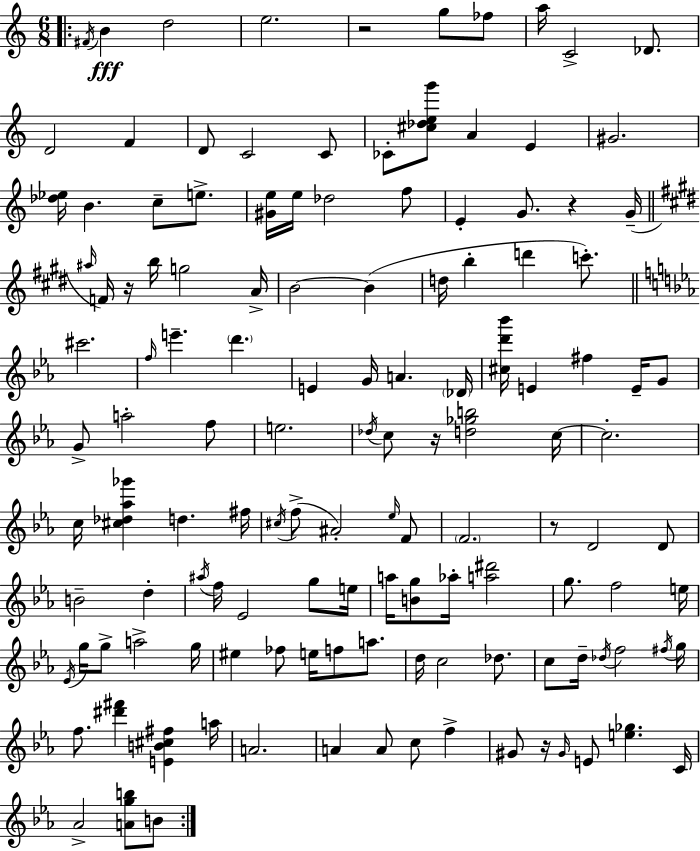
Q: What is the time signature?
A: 6/8